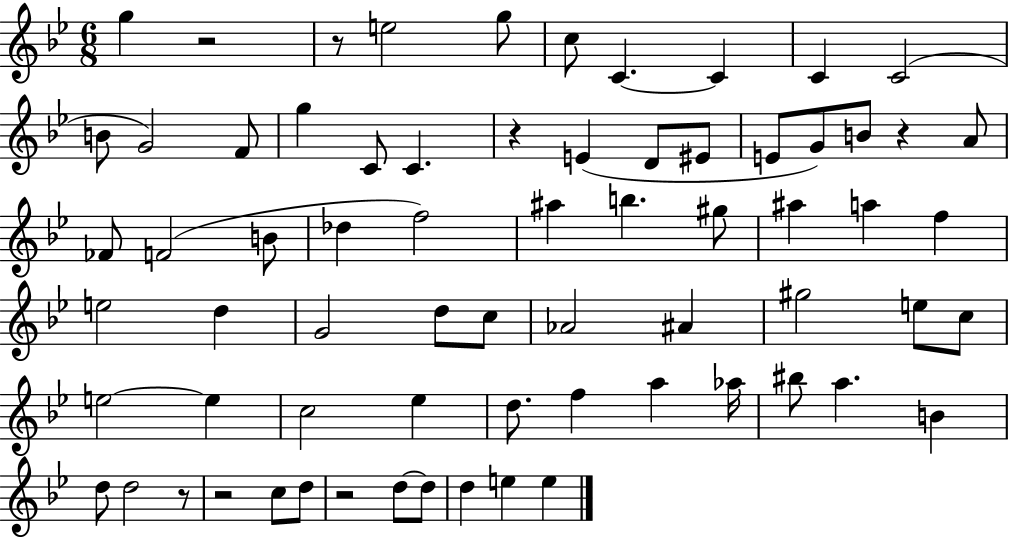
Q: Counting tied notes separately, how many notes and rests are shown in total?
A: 69